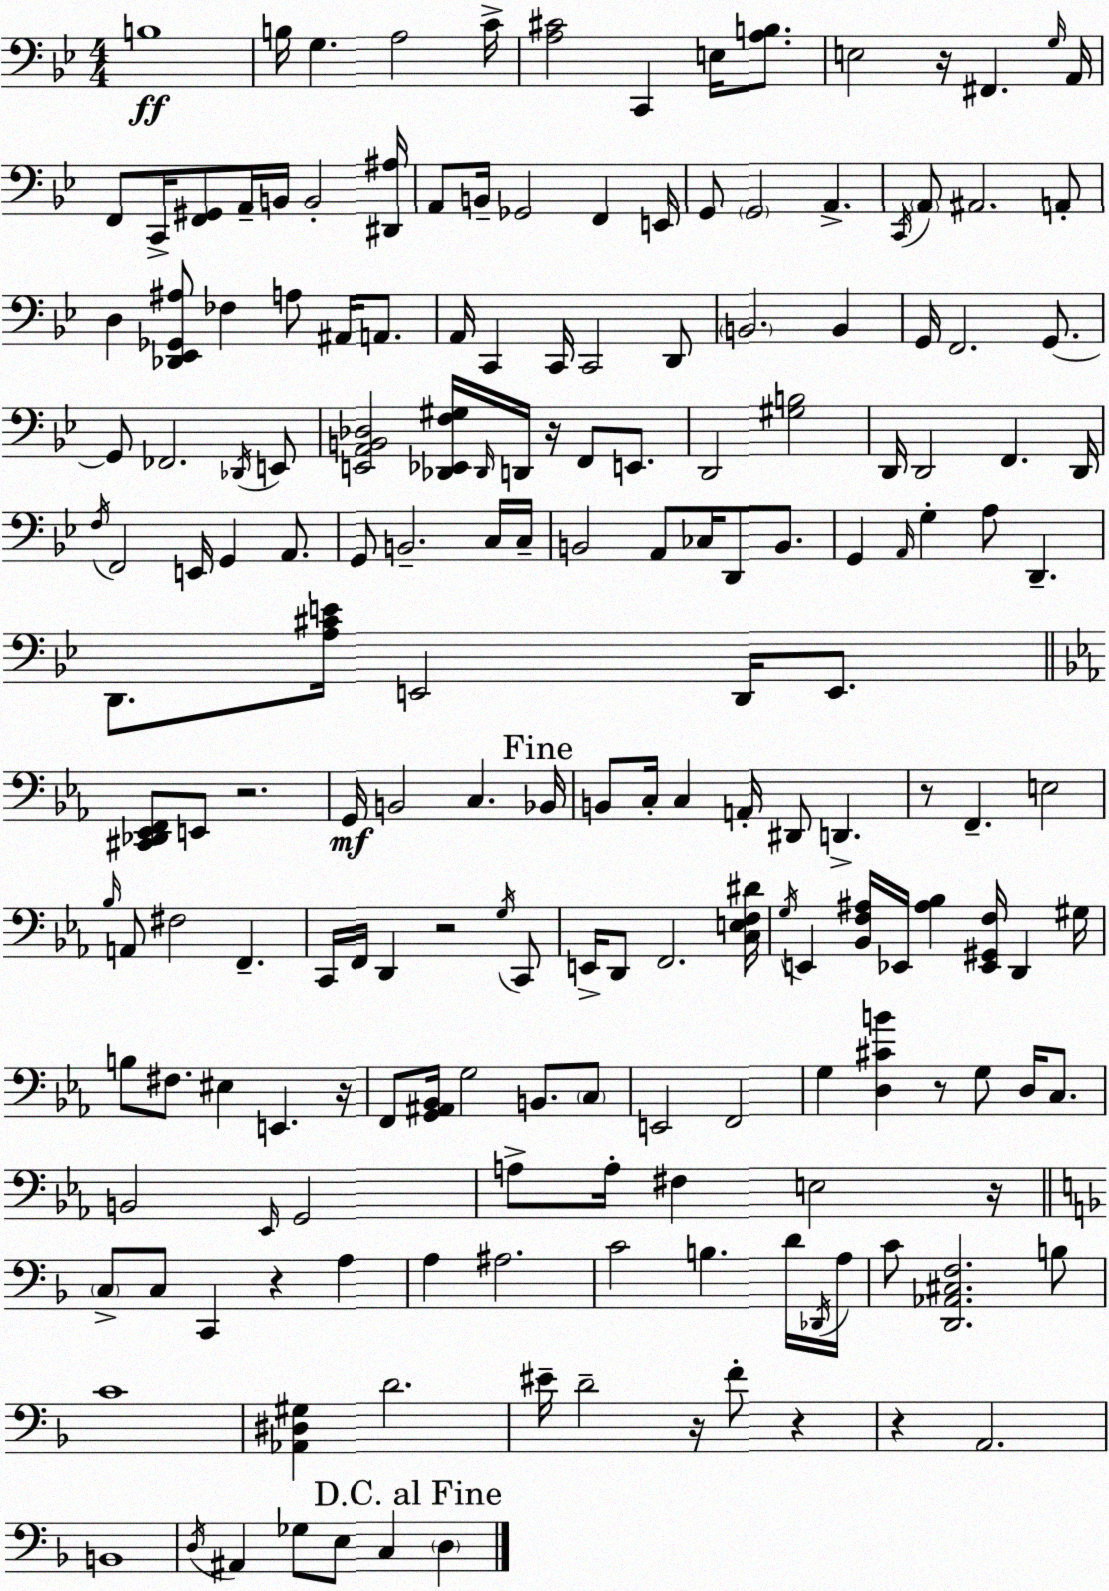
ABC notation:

X:1
T:
M:4/4
L:1/8
K:Gm clef=bass
!ff!=B,8 | =B,/2 G,3 A,4 !accent!C/2 | [A,^C]4 =C,,2 =E,/2 [A,=B,]3/2 | =E,4 z/2 ^F,,3 {G,/2} A,,/2 |
F,, !accent!C,,/2 [F,,^G,,] !tenuto!A,,/2 =B,,/2 .=B,,4 [^D,,^A,]/2 | A,, !tenuto!=B,,/2 _G,,4 F,,2 =E,,/2 | G,, G,,4 !accent!A,,3 | {/C,,/2} A,, ^A,,6 .=A,, |
D,2 [_D,,E,,_G,,^A,] _F,2 =A, ^A,,/2 =A,,3/2 | A,,/2 C,,2 C,,/2 C,,4 D,, | =B,,6 =B,,2 | G,,/2 F,,6 G,,3/2- |
G,, _F,,6 {/_D,,/2} =E,, | [=E,,A,,=B,,_D,]4 [_D,,_E,,F,^G,]/2 {_D,,/2} =D,,/2 z/2 F,, =E,,3/2 | D,,4 [^G,=B,]4 | D,,/2 D,,4 F,,3 D,,/2 |
{/F,/2} F,,4 =E,,/2 G,,2 A,,3/2 | G,, !tenuto!=B,,6 C,/2 !tenuto!C,/2 | =B,,4 A,, _C,/2 D,, =B,,3/2 | G,,2 {A,,/2} .G,2 A, !tenuto!D,,3 |
D,,3/2 [A,^C=E]/2 =E,,4 D,,/2 =E,,3/2 ||
K:Eb clef=bass
[^C,,_D,,E,,F,,] =E,, z6 | !mf!G,,/2 =B,,4 C,3 _B,,/2 "^Fine"| =B,, .C,/2 C,2 .=A,,/2 ^D,, !accent!=D,,3 | z !tenuto!F,,3 =E,4 |
{B,/2} =A,, ^F,4 !tenuto!=F,,3 | C,,/2 F,,/2 D,,2 z4 {/G,/2} C,, | !accent!=E,,/2 D,, F,,6 [C,=E,F,^D]/2 | {/G,/2} =E,,2 [B,,F,^A,]/2 _E,,/2 [^A,B,]2 [_E,,^G,,F,]/2 D,,2 ^G,/2 |
=B, ^F,3/2 ^E,2 =E,,3 z/2 | F,, [G,,^A,,B,,]/2 G,4 =B,,3/2 C, | =E,,4 F,,4 | G,2 [D,^C=B]2 z G, D,/2 =C,3/2 |
=B,,4 {E,,/2} G,,4 | !accent!=A, .=A,/2 ^F,2 =E,4 z/2 ||
K:Dm clef=bass
!accent!C, C, C,,2 z2 A,2 | A,2 ^A,6 | C4 =B,3 D/2 {/_D,,/2} A,/2 | C [D,,_A,,^C,F,]6 =B, |
C8 | [_A,,^D,^G,]2 =D6 | !tenuto!^E/2 !tenuto!D4 z/2 .F z2 | z2 A,,6 |
=B,,8 | {/D,/2} ^A,,2 _G, E, C,2 D,2 "^D.C. al Fine"|]